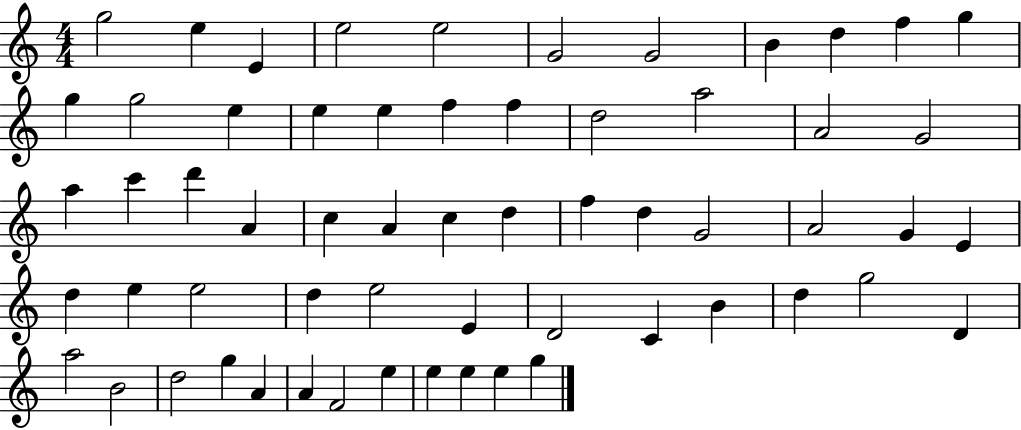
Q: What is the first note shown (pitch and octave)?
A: G5